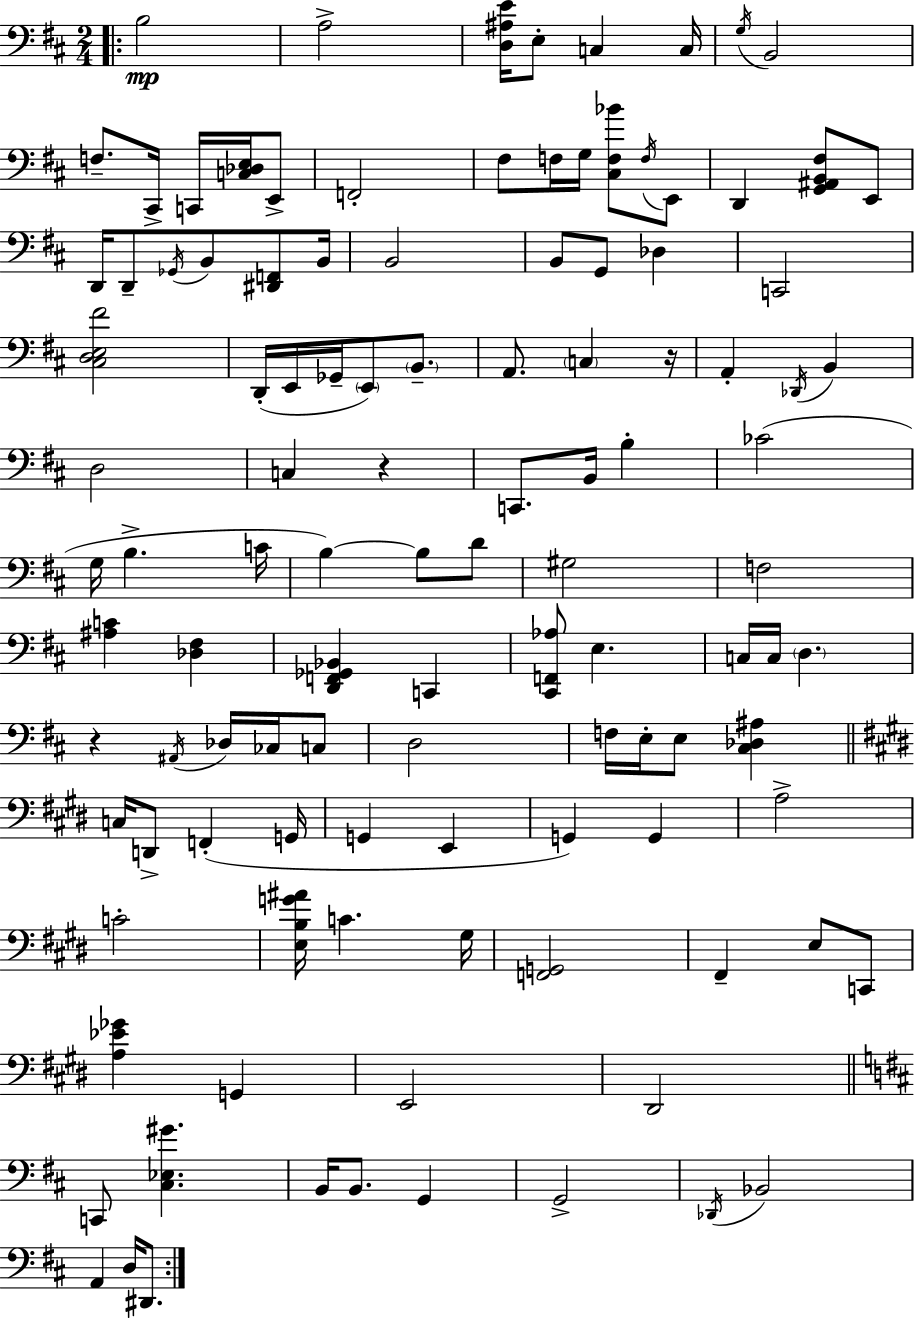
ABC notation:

X:1
T:
M:2/4
L:1/8
K:D clef=bass
|: !mp!B,4 | !accent!A,4 | [D,^A,E]/2 .E, =C,2 =C,/2 | {/G,/2} B,,4 |
!tenuto!=F,3/2 !accent!C,,/2 =C,,/2 [=C,_D,E,]/2 !accent!E,, | .=F,,4 | F, =F,/2 G,/2 [C,=F,_B] {/=F,/2} E,, | D,,2 [G,,^A,,B,,F,] E,, |
D,,/2 !tenuto!D,, {/_G,,/2} B,, [^D,,=F,,] B,,/2 | B,,4 | B,, G,, _D,2 | =C,,4 |
[C,D,E,F]4 | (.D,,/2 E,,/2 !tenuto!_G,,/2 E,,) !tenuto!B,,3/2 | A,,3/2 =C,2 z/2 | .A,,2 {/_D,,/2} B,,2 |
D,4 | =C,2 z2 | =C,,3/2 B,,/2 .B,2 | (_C4 |
G,/2 !accent!B,3 =C/2 | B,2-) B, D | ^G,4 | =F,4 |
[^A,=C]2 [_D,F,]2 | [D,,=F,,_G,,_B,,]2 =C,,2 | [C,,=F,,_A,] E,3 | =C,/2 =C,/2 D,3 |
z2 {/^A,,/2} _D,/2 _C,/2 =C, | D,4 | =F,/2 .E,/2 E, [C,_D,^A,]2 ||
K:E clef=bass
=C,/2 !accent!=D,, (.=F,,2 =G,,/2 | =G,,2 E,,2 | =G,,2) =G,,2 | !accent!A,4 |
.=C4 | [E,B,=G^A]/2 =C3 ^G,/2 | [=F,,=G,,]4 | !tenuto!F,,2 E, =C,, |
[A,_E_G]2 =G,,2 | E,,4 | D,,4 ||
K:Bm clef=bass
=C,, [^C,_E,^G]3 | B,,/2 B,,3/2 G,,2 | !accent!G,,4 | {/_D,,/2} _B,,4 |
A,,2 D,/2 ^D,,3/2 :|